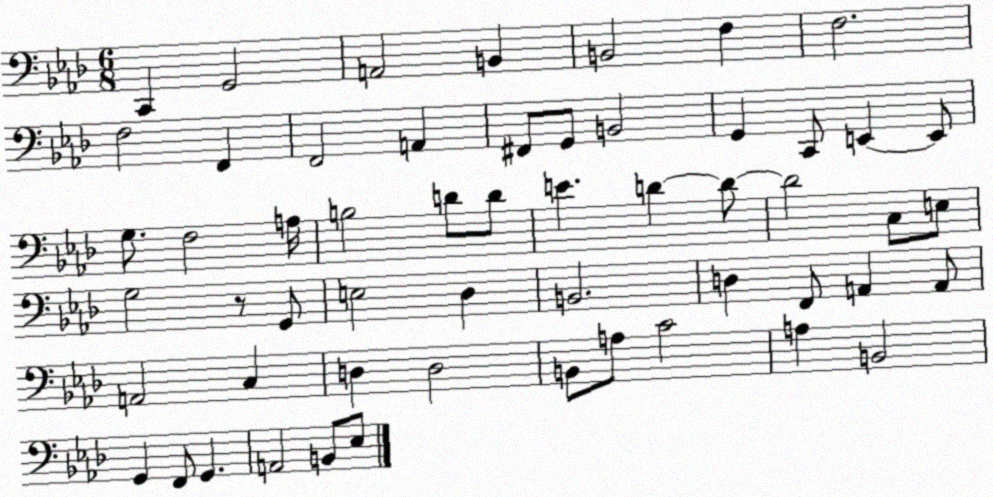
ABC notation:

X:1
T:
M:6/8
L:1/8
K:Ab clef=bass
C,,2 G,,4 | =A,,4 =B,,2 | =B,,4 F,2 | F,6 |
F,4 F,,2 | F,,4 =A,,2 | ^F,, G,, =B,,4 | G,,2 C,, =E,,2- =E,, |
G,3/2 F,4 =A,/2 | =B,4 =D =D | =E3 =D2- =D- | =D4 C, =E, |
G,4 z G,, | =E,4 D,2 | =B,,6 | =D,2 F,, =A,,2 =A,, |
=A,,4 C,2 | =D,2 =D,4 | =B,, =A, C4 | =A,2 =B,,4 |
G,,2 F,, G,,3 | =A,,4 =B,, E, |]